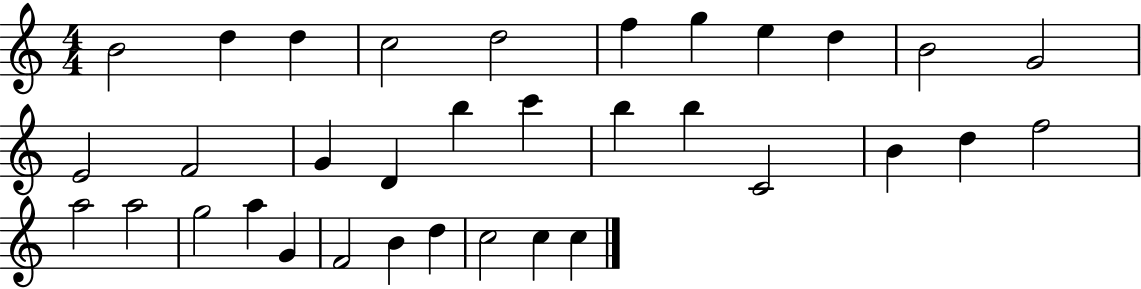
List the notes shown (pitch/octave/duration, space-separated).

B4/h D5/q D5/q C5/h D5/h F5/q G5/q E5/q D5/q B4/h G4/h E4/h F4/h G4/q D4/q B5/q C6/q B5/q B5/q C4/h B4/q D5/q F5/h A5/h A5/h G5/h A5/q G4/q F4/h B4/q D5/q C5/h C5/q C5/q